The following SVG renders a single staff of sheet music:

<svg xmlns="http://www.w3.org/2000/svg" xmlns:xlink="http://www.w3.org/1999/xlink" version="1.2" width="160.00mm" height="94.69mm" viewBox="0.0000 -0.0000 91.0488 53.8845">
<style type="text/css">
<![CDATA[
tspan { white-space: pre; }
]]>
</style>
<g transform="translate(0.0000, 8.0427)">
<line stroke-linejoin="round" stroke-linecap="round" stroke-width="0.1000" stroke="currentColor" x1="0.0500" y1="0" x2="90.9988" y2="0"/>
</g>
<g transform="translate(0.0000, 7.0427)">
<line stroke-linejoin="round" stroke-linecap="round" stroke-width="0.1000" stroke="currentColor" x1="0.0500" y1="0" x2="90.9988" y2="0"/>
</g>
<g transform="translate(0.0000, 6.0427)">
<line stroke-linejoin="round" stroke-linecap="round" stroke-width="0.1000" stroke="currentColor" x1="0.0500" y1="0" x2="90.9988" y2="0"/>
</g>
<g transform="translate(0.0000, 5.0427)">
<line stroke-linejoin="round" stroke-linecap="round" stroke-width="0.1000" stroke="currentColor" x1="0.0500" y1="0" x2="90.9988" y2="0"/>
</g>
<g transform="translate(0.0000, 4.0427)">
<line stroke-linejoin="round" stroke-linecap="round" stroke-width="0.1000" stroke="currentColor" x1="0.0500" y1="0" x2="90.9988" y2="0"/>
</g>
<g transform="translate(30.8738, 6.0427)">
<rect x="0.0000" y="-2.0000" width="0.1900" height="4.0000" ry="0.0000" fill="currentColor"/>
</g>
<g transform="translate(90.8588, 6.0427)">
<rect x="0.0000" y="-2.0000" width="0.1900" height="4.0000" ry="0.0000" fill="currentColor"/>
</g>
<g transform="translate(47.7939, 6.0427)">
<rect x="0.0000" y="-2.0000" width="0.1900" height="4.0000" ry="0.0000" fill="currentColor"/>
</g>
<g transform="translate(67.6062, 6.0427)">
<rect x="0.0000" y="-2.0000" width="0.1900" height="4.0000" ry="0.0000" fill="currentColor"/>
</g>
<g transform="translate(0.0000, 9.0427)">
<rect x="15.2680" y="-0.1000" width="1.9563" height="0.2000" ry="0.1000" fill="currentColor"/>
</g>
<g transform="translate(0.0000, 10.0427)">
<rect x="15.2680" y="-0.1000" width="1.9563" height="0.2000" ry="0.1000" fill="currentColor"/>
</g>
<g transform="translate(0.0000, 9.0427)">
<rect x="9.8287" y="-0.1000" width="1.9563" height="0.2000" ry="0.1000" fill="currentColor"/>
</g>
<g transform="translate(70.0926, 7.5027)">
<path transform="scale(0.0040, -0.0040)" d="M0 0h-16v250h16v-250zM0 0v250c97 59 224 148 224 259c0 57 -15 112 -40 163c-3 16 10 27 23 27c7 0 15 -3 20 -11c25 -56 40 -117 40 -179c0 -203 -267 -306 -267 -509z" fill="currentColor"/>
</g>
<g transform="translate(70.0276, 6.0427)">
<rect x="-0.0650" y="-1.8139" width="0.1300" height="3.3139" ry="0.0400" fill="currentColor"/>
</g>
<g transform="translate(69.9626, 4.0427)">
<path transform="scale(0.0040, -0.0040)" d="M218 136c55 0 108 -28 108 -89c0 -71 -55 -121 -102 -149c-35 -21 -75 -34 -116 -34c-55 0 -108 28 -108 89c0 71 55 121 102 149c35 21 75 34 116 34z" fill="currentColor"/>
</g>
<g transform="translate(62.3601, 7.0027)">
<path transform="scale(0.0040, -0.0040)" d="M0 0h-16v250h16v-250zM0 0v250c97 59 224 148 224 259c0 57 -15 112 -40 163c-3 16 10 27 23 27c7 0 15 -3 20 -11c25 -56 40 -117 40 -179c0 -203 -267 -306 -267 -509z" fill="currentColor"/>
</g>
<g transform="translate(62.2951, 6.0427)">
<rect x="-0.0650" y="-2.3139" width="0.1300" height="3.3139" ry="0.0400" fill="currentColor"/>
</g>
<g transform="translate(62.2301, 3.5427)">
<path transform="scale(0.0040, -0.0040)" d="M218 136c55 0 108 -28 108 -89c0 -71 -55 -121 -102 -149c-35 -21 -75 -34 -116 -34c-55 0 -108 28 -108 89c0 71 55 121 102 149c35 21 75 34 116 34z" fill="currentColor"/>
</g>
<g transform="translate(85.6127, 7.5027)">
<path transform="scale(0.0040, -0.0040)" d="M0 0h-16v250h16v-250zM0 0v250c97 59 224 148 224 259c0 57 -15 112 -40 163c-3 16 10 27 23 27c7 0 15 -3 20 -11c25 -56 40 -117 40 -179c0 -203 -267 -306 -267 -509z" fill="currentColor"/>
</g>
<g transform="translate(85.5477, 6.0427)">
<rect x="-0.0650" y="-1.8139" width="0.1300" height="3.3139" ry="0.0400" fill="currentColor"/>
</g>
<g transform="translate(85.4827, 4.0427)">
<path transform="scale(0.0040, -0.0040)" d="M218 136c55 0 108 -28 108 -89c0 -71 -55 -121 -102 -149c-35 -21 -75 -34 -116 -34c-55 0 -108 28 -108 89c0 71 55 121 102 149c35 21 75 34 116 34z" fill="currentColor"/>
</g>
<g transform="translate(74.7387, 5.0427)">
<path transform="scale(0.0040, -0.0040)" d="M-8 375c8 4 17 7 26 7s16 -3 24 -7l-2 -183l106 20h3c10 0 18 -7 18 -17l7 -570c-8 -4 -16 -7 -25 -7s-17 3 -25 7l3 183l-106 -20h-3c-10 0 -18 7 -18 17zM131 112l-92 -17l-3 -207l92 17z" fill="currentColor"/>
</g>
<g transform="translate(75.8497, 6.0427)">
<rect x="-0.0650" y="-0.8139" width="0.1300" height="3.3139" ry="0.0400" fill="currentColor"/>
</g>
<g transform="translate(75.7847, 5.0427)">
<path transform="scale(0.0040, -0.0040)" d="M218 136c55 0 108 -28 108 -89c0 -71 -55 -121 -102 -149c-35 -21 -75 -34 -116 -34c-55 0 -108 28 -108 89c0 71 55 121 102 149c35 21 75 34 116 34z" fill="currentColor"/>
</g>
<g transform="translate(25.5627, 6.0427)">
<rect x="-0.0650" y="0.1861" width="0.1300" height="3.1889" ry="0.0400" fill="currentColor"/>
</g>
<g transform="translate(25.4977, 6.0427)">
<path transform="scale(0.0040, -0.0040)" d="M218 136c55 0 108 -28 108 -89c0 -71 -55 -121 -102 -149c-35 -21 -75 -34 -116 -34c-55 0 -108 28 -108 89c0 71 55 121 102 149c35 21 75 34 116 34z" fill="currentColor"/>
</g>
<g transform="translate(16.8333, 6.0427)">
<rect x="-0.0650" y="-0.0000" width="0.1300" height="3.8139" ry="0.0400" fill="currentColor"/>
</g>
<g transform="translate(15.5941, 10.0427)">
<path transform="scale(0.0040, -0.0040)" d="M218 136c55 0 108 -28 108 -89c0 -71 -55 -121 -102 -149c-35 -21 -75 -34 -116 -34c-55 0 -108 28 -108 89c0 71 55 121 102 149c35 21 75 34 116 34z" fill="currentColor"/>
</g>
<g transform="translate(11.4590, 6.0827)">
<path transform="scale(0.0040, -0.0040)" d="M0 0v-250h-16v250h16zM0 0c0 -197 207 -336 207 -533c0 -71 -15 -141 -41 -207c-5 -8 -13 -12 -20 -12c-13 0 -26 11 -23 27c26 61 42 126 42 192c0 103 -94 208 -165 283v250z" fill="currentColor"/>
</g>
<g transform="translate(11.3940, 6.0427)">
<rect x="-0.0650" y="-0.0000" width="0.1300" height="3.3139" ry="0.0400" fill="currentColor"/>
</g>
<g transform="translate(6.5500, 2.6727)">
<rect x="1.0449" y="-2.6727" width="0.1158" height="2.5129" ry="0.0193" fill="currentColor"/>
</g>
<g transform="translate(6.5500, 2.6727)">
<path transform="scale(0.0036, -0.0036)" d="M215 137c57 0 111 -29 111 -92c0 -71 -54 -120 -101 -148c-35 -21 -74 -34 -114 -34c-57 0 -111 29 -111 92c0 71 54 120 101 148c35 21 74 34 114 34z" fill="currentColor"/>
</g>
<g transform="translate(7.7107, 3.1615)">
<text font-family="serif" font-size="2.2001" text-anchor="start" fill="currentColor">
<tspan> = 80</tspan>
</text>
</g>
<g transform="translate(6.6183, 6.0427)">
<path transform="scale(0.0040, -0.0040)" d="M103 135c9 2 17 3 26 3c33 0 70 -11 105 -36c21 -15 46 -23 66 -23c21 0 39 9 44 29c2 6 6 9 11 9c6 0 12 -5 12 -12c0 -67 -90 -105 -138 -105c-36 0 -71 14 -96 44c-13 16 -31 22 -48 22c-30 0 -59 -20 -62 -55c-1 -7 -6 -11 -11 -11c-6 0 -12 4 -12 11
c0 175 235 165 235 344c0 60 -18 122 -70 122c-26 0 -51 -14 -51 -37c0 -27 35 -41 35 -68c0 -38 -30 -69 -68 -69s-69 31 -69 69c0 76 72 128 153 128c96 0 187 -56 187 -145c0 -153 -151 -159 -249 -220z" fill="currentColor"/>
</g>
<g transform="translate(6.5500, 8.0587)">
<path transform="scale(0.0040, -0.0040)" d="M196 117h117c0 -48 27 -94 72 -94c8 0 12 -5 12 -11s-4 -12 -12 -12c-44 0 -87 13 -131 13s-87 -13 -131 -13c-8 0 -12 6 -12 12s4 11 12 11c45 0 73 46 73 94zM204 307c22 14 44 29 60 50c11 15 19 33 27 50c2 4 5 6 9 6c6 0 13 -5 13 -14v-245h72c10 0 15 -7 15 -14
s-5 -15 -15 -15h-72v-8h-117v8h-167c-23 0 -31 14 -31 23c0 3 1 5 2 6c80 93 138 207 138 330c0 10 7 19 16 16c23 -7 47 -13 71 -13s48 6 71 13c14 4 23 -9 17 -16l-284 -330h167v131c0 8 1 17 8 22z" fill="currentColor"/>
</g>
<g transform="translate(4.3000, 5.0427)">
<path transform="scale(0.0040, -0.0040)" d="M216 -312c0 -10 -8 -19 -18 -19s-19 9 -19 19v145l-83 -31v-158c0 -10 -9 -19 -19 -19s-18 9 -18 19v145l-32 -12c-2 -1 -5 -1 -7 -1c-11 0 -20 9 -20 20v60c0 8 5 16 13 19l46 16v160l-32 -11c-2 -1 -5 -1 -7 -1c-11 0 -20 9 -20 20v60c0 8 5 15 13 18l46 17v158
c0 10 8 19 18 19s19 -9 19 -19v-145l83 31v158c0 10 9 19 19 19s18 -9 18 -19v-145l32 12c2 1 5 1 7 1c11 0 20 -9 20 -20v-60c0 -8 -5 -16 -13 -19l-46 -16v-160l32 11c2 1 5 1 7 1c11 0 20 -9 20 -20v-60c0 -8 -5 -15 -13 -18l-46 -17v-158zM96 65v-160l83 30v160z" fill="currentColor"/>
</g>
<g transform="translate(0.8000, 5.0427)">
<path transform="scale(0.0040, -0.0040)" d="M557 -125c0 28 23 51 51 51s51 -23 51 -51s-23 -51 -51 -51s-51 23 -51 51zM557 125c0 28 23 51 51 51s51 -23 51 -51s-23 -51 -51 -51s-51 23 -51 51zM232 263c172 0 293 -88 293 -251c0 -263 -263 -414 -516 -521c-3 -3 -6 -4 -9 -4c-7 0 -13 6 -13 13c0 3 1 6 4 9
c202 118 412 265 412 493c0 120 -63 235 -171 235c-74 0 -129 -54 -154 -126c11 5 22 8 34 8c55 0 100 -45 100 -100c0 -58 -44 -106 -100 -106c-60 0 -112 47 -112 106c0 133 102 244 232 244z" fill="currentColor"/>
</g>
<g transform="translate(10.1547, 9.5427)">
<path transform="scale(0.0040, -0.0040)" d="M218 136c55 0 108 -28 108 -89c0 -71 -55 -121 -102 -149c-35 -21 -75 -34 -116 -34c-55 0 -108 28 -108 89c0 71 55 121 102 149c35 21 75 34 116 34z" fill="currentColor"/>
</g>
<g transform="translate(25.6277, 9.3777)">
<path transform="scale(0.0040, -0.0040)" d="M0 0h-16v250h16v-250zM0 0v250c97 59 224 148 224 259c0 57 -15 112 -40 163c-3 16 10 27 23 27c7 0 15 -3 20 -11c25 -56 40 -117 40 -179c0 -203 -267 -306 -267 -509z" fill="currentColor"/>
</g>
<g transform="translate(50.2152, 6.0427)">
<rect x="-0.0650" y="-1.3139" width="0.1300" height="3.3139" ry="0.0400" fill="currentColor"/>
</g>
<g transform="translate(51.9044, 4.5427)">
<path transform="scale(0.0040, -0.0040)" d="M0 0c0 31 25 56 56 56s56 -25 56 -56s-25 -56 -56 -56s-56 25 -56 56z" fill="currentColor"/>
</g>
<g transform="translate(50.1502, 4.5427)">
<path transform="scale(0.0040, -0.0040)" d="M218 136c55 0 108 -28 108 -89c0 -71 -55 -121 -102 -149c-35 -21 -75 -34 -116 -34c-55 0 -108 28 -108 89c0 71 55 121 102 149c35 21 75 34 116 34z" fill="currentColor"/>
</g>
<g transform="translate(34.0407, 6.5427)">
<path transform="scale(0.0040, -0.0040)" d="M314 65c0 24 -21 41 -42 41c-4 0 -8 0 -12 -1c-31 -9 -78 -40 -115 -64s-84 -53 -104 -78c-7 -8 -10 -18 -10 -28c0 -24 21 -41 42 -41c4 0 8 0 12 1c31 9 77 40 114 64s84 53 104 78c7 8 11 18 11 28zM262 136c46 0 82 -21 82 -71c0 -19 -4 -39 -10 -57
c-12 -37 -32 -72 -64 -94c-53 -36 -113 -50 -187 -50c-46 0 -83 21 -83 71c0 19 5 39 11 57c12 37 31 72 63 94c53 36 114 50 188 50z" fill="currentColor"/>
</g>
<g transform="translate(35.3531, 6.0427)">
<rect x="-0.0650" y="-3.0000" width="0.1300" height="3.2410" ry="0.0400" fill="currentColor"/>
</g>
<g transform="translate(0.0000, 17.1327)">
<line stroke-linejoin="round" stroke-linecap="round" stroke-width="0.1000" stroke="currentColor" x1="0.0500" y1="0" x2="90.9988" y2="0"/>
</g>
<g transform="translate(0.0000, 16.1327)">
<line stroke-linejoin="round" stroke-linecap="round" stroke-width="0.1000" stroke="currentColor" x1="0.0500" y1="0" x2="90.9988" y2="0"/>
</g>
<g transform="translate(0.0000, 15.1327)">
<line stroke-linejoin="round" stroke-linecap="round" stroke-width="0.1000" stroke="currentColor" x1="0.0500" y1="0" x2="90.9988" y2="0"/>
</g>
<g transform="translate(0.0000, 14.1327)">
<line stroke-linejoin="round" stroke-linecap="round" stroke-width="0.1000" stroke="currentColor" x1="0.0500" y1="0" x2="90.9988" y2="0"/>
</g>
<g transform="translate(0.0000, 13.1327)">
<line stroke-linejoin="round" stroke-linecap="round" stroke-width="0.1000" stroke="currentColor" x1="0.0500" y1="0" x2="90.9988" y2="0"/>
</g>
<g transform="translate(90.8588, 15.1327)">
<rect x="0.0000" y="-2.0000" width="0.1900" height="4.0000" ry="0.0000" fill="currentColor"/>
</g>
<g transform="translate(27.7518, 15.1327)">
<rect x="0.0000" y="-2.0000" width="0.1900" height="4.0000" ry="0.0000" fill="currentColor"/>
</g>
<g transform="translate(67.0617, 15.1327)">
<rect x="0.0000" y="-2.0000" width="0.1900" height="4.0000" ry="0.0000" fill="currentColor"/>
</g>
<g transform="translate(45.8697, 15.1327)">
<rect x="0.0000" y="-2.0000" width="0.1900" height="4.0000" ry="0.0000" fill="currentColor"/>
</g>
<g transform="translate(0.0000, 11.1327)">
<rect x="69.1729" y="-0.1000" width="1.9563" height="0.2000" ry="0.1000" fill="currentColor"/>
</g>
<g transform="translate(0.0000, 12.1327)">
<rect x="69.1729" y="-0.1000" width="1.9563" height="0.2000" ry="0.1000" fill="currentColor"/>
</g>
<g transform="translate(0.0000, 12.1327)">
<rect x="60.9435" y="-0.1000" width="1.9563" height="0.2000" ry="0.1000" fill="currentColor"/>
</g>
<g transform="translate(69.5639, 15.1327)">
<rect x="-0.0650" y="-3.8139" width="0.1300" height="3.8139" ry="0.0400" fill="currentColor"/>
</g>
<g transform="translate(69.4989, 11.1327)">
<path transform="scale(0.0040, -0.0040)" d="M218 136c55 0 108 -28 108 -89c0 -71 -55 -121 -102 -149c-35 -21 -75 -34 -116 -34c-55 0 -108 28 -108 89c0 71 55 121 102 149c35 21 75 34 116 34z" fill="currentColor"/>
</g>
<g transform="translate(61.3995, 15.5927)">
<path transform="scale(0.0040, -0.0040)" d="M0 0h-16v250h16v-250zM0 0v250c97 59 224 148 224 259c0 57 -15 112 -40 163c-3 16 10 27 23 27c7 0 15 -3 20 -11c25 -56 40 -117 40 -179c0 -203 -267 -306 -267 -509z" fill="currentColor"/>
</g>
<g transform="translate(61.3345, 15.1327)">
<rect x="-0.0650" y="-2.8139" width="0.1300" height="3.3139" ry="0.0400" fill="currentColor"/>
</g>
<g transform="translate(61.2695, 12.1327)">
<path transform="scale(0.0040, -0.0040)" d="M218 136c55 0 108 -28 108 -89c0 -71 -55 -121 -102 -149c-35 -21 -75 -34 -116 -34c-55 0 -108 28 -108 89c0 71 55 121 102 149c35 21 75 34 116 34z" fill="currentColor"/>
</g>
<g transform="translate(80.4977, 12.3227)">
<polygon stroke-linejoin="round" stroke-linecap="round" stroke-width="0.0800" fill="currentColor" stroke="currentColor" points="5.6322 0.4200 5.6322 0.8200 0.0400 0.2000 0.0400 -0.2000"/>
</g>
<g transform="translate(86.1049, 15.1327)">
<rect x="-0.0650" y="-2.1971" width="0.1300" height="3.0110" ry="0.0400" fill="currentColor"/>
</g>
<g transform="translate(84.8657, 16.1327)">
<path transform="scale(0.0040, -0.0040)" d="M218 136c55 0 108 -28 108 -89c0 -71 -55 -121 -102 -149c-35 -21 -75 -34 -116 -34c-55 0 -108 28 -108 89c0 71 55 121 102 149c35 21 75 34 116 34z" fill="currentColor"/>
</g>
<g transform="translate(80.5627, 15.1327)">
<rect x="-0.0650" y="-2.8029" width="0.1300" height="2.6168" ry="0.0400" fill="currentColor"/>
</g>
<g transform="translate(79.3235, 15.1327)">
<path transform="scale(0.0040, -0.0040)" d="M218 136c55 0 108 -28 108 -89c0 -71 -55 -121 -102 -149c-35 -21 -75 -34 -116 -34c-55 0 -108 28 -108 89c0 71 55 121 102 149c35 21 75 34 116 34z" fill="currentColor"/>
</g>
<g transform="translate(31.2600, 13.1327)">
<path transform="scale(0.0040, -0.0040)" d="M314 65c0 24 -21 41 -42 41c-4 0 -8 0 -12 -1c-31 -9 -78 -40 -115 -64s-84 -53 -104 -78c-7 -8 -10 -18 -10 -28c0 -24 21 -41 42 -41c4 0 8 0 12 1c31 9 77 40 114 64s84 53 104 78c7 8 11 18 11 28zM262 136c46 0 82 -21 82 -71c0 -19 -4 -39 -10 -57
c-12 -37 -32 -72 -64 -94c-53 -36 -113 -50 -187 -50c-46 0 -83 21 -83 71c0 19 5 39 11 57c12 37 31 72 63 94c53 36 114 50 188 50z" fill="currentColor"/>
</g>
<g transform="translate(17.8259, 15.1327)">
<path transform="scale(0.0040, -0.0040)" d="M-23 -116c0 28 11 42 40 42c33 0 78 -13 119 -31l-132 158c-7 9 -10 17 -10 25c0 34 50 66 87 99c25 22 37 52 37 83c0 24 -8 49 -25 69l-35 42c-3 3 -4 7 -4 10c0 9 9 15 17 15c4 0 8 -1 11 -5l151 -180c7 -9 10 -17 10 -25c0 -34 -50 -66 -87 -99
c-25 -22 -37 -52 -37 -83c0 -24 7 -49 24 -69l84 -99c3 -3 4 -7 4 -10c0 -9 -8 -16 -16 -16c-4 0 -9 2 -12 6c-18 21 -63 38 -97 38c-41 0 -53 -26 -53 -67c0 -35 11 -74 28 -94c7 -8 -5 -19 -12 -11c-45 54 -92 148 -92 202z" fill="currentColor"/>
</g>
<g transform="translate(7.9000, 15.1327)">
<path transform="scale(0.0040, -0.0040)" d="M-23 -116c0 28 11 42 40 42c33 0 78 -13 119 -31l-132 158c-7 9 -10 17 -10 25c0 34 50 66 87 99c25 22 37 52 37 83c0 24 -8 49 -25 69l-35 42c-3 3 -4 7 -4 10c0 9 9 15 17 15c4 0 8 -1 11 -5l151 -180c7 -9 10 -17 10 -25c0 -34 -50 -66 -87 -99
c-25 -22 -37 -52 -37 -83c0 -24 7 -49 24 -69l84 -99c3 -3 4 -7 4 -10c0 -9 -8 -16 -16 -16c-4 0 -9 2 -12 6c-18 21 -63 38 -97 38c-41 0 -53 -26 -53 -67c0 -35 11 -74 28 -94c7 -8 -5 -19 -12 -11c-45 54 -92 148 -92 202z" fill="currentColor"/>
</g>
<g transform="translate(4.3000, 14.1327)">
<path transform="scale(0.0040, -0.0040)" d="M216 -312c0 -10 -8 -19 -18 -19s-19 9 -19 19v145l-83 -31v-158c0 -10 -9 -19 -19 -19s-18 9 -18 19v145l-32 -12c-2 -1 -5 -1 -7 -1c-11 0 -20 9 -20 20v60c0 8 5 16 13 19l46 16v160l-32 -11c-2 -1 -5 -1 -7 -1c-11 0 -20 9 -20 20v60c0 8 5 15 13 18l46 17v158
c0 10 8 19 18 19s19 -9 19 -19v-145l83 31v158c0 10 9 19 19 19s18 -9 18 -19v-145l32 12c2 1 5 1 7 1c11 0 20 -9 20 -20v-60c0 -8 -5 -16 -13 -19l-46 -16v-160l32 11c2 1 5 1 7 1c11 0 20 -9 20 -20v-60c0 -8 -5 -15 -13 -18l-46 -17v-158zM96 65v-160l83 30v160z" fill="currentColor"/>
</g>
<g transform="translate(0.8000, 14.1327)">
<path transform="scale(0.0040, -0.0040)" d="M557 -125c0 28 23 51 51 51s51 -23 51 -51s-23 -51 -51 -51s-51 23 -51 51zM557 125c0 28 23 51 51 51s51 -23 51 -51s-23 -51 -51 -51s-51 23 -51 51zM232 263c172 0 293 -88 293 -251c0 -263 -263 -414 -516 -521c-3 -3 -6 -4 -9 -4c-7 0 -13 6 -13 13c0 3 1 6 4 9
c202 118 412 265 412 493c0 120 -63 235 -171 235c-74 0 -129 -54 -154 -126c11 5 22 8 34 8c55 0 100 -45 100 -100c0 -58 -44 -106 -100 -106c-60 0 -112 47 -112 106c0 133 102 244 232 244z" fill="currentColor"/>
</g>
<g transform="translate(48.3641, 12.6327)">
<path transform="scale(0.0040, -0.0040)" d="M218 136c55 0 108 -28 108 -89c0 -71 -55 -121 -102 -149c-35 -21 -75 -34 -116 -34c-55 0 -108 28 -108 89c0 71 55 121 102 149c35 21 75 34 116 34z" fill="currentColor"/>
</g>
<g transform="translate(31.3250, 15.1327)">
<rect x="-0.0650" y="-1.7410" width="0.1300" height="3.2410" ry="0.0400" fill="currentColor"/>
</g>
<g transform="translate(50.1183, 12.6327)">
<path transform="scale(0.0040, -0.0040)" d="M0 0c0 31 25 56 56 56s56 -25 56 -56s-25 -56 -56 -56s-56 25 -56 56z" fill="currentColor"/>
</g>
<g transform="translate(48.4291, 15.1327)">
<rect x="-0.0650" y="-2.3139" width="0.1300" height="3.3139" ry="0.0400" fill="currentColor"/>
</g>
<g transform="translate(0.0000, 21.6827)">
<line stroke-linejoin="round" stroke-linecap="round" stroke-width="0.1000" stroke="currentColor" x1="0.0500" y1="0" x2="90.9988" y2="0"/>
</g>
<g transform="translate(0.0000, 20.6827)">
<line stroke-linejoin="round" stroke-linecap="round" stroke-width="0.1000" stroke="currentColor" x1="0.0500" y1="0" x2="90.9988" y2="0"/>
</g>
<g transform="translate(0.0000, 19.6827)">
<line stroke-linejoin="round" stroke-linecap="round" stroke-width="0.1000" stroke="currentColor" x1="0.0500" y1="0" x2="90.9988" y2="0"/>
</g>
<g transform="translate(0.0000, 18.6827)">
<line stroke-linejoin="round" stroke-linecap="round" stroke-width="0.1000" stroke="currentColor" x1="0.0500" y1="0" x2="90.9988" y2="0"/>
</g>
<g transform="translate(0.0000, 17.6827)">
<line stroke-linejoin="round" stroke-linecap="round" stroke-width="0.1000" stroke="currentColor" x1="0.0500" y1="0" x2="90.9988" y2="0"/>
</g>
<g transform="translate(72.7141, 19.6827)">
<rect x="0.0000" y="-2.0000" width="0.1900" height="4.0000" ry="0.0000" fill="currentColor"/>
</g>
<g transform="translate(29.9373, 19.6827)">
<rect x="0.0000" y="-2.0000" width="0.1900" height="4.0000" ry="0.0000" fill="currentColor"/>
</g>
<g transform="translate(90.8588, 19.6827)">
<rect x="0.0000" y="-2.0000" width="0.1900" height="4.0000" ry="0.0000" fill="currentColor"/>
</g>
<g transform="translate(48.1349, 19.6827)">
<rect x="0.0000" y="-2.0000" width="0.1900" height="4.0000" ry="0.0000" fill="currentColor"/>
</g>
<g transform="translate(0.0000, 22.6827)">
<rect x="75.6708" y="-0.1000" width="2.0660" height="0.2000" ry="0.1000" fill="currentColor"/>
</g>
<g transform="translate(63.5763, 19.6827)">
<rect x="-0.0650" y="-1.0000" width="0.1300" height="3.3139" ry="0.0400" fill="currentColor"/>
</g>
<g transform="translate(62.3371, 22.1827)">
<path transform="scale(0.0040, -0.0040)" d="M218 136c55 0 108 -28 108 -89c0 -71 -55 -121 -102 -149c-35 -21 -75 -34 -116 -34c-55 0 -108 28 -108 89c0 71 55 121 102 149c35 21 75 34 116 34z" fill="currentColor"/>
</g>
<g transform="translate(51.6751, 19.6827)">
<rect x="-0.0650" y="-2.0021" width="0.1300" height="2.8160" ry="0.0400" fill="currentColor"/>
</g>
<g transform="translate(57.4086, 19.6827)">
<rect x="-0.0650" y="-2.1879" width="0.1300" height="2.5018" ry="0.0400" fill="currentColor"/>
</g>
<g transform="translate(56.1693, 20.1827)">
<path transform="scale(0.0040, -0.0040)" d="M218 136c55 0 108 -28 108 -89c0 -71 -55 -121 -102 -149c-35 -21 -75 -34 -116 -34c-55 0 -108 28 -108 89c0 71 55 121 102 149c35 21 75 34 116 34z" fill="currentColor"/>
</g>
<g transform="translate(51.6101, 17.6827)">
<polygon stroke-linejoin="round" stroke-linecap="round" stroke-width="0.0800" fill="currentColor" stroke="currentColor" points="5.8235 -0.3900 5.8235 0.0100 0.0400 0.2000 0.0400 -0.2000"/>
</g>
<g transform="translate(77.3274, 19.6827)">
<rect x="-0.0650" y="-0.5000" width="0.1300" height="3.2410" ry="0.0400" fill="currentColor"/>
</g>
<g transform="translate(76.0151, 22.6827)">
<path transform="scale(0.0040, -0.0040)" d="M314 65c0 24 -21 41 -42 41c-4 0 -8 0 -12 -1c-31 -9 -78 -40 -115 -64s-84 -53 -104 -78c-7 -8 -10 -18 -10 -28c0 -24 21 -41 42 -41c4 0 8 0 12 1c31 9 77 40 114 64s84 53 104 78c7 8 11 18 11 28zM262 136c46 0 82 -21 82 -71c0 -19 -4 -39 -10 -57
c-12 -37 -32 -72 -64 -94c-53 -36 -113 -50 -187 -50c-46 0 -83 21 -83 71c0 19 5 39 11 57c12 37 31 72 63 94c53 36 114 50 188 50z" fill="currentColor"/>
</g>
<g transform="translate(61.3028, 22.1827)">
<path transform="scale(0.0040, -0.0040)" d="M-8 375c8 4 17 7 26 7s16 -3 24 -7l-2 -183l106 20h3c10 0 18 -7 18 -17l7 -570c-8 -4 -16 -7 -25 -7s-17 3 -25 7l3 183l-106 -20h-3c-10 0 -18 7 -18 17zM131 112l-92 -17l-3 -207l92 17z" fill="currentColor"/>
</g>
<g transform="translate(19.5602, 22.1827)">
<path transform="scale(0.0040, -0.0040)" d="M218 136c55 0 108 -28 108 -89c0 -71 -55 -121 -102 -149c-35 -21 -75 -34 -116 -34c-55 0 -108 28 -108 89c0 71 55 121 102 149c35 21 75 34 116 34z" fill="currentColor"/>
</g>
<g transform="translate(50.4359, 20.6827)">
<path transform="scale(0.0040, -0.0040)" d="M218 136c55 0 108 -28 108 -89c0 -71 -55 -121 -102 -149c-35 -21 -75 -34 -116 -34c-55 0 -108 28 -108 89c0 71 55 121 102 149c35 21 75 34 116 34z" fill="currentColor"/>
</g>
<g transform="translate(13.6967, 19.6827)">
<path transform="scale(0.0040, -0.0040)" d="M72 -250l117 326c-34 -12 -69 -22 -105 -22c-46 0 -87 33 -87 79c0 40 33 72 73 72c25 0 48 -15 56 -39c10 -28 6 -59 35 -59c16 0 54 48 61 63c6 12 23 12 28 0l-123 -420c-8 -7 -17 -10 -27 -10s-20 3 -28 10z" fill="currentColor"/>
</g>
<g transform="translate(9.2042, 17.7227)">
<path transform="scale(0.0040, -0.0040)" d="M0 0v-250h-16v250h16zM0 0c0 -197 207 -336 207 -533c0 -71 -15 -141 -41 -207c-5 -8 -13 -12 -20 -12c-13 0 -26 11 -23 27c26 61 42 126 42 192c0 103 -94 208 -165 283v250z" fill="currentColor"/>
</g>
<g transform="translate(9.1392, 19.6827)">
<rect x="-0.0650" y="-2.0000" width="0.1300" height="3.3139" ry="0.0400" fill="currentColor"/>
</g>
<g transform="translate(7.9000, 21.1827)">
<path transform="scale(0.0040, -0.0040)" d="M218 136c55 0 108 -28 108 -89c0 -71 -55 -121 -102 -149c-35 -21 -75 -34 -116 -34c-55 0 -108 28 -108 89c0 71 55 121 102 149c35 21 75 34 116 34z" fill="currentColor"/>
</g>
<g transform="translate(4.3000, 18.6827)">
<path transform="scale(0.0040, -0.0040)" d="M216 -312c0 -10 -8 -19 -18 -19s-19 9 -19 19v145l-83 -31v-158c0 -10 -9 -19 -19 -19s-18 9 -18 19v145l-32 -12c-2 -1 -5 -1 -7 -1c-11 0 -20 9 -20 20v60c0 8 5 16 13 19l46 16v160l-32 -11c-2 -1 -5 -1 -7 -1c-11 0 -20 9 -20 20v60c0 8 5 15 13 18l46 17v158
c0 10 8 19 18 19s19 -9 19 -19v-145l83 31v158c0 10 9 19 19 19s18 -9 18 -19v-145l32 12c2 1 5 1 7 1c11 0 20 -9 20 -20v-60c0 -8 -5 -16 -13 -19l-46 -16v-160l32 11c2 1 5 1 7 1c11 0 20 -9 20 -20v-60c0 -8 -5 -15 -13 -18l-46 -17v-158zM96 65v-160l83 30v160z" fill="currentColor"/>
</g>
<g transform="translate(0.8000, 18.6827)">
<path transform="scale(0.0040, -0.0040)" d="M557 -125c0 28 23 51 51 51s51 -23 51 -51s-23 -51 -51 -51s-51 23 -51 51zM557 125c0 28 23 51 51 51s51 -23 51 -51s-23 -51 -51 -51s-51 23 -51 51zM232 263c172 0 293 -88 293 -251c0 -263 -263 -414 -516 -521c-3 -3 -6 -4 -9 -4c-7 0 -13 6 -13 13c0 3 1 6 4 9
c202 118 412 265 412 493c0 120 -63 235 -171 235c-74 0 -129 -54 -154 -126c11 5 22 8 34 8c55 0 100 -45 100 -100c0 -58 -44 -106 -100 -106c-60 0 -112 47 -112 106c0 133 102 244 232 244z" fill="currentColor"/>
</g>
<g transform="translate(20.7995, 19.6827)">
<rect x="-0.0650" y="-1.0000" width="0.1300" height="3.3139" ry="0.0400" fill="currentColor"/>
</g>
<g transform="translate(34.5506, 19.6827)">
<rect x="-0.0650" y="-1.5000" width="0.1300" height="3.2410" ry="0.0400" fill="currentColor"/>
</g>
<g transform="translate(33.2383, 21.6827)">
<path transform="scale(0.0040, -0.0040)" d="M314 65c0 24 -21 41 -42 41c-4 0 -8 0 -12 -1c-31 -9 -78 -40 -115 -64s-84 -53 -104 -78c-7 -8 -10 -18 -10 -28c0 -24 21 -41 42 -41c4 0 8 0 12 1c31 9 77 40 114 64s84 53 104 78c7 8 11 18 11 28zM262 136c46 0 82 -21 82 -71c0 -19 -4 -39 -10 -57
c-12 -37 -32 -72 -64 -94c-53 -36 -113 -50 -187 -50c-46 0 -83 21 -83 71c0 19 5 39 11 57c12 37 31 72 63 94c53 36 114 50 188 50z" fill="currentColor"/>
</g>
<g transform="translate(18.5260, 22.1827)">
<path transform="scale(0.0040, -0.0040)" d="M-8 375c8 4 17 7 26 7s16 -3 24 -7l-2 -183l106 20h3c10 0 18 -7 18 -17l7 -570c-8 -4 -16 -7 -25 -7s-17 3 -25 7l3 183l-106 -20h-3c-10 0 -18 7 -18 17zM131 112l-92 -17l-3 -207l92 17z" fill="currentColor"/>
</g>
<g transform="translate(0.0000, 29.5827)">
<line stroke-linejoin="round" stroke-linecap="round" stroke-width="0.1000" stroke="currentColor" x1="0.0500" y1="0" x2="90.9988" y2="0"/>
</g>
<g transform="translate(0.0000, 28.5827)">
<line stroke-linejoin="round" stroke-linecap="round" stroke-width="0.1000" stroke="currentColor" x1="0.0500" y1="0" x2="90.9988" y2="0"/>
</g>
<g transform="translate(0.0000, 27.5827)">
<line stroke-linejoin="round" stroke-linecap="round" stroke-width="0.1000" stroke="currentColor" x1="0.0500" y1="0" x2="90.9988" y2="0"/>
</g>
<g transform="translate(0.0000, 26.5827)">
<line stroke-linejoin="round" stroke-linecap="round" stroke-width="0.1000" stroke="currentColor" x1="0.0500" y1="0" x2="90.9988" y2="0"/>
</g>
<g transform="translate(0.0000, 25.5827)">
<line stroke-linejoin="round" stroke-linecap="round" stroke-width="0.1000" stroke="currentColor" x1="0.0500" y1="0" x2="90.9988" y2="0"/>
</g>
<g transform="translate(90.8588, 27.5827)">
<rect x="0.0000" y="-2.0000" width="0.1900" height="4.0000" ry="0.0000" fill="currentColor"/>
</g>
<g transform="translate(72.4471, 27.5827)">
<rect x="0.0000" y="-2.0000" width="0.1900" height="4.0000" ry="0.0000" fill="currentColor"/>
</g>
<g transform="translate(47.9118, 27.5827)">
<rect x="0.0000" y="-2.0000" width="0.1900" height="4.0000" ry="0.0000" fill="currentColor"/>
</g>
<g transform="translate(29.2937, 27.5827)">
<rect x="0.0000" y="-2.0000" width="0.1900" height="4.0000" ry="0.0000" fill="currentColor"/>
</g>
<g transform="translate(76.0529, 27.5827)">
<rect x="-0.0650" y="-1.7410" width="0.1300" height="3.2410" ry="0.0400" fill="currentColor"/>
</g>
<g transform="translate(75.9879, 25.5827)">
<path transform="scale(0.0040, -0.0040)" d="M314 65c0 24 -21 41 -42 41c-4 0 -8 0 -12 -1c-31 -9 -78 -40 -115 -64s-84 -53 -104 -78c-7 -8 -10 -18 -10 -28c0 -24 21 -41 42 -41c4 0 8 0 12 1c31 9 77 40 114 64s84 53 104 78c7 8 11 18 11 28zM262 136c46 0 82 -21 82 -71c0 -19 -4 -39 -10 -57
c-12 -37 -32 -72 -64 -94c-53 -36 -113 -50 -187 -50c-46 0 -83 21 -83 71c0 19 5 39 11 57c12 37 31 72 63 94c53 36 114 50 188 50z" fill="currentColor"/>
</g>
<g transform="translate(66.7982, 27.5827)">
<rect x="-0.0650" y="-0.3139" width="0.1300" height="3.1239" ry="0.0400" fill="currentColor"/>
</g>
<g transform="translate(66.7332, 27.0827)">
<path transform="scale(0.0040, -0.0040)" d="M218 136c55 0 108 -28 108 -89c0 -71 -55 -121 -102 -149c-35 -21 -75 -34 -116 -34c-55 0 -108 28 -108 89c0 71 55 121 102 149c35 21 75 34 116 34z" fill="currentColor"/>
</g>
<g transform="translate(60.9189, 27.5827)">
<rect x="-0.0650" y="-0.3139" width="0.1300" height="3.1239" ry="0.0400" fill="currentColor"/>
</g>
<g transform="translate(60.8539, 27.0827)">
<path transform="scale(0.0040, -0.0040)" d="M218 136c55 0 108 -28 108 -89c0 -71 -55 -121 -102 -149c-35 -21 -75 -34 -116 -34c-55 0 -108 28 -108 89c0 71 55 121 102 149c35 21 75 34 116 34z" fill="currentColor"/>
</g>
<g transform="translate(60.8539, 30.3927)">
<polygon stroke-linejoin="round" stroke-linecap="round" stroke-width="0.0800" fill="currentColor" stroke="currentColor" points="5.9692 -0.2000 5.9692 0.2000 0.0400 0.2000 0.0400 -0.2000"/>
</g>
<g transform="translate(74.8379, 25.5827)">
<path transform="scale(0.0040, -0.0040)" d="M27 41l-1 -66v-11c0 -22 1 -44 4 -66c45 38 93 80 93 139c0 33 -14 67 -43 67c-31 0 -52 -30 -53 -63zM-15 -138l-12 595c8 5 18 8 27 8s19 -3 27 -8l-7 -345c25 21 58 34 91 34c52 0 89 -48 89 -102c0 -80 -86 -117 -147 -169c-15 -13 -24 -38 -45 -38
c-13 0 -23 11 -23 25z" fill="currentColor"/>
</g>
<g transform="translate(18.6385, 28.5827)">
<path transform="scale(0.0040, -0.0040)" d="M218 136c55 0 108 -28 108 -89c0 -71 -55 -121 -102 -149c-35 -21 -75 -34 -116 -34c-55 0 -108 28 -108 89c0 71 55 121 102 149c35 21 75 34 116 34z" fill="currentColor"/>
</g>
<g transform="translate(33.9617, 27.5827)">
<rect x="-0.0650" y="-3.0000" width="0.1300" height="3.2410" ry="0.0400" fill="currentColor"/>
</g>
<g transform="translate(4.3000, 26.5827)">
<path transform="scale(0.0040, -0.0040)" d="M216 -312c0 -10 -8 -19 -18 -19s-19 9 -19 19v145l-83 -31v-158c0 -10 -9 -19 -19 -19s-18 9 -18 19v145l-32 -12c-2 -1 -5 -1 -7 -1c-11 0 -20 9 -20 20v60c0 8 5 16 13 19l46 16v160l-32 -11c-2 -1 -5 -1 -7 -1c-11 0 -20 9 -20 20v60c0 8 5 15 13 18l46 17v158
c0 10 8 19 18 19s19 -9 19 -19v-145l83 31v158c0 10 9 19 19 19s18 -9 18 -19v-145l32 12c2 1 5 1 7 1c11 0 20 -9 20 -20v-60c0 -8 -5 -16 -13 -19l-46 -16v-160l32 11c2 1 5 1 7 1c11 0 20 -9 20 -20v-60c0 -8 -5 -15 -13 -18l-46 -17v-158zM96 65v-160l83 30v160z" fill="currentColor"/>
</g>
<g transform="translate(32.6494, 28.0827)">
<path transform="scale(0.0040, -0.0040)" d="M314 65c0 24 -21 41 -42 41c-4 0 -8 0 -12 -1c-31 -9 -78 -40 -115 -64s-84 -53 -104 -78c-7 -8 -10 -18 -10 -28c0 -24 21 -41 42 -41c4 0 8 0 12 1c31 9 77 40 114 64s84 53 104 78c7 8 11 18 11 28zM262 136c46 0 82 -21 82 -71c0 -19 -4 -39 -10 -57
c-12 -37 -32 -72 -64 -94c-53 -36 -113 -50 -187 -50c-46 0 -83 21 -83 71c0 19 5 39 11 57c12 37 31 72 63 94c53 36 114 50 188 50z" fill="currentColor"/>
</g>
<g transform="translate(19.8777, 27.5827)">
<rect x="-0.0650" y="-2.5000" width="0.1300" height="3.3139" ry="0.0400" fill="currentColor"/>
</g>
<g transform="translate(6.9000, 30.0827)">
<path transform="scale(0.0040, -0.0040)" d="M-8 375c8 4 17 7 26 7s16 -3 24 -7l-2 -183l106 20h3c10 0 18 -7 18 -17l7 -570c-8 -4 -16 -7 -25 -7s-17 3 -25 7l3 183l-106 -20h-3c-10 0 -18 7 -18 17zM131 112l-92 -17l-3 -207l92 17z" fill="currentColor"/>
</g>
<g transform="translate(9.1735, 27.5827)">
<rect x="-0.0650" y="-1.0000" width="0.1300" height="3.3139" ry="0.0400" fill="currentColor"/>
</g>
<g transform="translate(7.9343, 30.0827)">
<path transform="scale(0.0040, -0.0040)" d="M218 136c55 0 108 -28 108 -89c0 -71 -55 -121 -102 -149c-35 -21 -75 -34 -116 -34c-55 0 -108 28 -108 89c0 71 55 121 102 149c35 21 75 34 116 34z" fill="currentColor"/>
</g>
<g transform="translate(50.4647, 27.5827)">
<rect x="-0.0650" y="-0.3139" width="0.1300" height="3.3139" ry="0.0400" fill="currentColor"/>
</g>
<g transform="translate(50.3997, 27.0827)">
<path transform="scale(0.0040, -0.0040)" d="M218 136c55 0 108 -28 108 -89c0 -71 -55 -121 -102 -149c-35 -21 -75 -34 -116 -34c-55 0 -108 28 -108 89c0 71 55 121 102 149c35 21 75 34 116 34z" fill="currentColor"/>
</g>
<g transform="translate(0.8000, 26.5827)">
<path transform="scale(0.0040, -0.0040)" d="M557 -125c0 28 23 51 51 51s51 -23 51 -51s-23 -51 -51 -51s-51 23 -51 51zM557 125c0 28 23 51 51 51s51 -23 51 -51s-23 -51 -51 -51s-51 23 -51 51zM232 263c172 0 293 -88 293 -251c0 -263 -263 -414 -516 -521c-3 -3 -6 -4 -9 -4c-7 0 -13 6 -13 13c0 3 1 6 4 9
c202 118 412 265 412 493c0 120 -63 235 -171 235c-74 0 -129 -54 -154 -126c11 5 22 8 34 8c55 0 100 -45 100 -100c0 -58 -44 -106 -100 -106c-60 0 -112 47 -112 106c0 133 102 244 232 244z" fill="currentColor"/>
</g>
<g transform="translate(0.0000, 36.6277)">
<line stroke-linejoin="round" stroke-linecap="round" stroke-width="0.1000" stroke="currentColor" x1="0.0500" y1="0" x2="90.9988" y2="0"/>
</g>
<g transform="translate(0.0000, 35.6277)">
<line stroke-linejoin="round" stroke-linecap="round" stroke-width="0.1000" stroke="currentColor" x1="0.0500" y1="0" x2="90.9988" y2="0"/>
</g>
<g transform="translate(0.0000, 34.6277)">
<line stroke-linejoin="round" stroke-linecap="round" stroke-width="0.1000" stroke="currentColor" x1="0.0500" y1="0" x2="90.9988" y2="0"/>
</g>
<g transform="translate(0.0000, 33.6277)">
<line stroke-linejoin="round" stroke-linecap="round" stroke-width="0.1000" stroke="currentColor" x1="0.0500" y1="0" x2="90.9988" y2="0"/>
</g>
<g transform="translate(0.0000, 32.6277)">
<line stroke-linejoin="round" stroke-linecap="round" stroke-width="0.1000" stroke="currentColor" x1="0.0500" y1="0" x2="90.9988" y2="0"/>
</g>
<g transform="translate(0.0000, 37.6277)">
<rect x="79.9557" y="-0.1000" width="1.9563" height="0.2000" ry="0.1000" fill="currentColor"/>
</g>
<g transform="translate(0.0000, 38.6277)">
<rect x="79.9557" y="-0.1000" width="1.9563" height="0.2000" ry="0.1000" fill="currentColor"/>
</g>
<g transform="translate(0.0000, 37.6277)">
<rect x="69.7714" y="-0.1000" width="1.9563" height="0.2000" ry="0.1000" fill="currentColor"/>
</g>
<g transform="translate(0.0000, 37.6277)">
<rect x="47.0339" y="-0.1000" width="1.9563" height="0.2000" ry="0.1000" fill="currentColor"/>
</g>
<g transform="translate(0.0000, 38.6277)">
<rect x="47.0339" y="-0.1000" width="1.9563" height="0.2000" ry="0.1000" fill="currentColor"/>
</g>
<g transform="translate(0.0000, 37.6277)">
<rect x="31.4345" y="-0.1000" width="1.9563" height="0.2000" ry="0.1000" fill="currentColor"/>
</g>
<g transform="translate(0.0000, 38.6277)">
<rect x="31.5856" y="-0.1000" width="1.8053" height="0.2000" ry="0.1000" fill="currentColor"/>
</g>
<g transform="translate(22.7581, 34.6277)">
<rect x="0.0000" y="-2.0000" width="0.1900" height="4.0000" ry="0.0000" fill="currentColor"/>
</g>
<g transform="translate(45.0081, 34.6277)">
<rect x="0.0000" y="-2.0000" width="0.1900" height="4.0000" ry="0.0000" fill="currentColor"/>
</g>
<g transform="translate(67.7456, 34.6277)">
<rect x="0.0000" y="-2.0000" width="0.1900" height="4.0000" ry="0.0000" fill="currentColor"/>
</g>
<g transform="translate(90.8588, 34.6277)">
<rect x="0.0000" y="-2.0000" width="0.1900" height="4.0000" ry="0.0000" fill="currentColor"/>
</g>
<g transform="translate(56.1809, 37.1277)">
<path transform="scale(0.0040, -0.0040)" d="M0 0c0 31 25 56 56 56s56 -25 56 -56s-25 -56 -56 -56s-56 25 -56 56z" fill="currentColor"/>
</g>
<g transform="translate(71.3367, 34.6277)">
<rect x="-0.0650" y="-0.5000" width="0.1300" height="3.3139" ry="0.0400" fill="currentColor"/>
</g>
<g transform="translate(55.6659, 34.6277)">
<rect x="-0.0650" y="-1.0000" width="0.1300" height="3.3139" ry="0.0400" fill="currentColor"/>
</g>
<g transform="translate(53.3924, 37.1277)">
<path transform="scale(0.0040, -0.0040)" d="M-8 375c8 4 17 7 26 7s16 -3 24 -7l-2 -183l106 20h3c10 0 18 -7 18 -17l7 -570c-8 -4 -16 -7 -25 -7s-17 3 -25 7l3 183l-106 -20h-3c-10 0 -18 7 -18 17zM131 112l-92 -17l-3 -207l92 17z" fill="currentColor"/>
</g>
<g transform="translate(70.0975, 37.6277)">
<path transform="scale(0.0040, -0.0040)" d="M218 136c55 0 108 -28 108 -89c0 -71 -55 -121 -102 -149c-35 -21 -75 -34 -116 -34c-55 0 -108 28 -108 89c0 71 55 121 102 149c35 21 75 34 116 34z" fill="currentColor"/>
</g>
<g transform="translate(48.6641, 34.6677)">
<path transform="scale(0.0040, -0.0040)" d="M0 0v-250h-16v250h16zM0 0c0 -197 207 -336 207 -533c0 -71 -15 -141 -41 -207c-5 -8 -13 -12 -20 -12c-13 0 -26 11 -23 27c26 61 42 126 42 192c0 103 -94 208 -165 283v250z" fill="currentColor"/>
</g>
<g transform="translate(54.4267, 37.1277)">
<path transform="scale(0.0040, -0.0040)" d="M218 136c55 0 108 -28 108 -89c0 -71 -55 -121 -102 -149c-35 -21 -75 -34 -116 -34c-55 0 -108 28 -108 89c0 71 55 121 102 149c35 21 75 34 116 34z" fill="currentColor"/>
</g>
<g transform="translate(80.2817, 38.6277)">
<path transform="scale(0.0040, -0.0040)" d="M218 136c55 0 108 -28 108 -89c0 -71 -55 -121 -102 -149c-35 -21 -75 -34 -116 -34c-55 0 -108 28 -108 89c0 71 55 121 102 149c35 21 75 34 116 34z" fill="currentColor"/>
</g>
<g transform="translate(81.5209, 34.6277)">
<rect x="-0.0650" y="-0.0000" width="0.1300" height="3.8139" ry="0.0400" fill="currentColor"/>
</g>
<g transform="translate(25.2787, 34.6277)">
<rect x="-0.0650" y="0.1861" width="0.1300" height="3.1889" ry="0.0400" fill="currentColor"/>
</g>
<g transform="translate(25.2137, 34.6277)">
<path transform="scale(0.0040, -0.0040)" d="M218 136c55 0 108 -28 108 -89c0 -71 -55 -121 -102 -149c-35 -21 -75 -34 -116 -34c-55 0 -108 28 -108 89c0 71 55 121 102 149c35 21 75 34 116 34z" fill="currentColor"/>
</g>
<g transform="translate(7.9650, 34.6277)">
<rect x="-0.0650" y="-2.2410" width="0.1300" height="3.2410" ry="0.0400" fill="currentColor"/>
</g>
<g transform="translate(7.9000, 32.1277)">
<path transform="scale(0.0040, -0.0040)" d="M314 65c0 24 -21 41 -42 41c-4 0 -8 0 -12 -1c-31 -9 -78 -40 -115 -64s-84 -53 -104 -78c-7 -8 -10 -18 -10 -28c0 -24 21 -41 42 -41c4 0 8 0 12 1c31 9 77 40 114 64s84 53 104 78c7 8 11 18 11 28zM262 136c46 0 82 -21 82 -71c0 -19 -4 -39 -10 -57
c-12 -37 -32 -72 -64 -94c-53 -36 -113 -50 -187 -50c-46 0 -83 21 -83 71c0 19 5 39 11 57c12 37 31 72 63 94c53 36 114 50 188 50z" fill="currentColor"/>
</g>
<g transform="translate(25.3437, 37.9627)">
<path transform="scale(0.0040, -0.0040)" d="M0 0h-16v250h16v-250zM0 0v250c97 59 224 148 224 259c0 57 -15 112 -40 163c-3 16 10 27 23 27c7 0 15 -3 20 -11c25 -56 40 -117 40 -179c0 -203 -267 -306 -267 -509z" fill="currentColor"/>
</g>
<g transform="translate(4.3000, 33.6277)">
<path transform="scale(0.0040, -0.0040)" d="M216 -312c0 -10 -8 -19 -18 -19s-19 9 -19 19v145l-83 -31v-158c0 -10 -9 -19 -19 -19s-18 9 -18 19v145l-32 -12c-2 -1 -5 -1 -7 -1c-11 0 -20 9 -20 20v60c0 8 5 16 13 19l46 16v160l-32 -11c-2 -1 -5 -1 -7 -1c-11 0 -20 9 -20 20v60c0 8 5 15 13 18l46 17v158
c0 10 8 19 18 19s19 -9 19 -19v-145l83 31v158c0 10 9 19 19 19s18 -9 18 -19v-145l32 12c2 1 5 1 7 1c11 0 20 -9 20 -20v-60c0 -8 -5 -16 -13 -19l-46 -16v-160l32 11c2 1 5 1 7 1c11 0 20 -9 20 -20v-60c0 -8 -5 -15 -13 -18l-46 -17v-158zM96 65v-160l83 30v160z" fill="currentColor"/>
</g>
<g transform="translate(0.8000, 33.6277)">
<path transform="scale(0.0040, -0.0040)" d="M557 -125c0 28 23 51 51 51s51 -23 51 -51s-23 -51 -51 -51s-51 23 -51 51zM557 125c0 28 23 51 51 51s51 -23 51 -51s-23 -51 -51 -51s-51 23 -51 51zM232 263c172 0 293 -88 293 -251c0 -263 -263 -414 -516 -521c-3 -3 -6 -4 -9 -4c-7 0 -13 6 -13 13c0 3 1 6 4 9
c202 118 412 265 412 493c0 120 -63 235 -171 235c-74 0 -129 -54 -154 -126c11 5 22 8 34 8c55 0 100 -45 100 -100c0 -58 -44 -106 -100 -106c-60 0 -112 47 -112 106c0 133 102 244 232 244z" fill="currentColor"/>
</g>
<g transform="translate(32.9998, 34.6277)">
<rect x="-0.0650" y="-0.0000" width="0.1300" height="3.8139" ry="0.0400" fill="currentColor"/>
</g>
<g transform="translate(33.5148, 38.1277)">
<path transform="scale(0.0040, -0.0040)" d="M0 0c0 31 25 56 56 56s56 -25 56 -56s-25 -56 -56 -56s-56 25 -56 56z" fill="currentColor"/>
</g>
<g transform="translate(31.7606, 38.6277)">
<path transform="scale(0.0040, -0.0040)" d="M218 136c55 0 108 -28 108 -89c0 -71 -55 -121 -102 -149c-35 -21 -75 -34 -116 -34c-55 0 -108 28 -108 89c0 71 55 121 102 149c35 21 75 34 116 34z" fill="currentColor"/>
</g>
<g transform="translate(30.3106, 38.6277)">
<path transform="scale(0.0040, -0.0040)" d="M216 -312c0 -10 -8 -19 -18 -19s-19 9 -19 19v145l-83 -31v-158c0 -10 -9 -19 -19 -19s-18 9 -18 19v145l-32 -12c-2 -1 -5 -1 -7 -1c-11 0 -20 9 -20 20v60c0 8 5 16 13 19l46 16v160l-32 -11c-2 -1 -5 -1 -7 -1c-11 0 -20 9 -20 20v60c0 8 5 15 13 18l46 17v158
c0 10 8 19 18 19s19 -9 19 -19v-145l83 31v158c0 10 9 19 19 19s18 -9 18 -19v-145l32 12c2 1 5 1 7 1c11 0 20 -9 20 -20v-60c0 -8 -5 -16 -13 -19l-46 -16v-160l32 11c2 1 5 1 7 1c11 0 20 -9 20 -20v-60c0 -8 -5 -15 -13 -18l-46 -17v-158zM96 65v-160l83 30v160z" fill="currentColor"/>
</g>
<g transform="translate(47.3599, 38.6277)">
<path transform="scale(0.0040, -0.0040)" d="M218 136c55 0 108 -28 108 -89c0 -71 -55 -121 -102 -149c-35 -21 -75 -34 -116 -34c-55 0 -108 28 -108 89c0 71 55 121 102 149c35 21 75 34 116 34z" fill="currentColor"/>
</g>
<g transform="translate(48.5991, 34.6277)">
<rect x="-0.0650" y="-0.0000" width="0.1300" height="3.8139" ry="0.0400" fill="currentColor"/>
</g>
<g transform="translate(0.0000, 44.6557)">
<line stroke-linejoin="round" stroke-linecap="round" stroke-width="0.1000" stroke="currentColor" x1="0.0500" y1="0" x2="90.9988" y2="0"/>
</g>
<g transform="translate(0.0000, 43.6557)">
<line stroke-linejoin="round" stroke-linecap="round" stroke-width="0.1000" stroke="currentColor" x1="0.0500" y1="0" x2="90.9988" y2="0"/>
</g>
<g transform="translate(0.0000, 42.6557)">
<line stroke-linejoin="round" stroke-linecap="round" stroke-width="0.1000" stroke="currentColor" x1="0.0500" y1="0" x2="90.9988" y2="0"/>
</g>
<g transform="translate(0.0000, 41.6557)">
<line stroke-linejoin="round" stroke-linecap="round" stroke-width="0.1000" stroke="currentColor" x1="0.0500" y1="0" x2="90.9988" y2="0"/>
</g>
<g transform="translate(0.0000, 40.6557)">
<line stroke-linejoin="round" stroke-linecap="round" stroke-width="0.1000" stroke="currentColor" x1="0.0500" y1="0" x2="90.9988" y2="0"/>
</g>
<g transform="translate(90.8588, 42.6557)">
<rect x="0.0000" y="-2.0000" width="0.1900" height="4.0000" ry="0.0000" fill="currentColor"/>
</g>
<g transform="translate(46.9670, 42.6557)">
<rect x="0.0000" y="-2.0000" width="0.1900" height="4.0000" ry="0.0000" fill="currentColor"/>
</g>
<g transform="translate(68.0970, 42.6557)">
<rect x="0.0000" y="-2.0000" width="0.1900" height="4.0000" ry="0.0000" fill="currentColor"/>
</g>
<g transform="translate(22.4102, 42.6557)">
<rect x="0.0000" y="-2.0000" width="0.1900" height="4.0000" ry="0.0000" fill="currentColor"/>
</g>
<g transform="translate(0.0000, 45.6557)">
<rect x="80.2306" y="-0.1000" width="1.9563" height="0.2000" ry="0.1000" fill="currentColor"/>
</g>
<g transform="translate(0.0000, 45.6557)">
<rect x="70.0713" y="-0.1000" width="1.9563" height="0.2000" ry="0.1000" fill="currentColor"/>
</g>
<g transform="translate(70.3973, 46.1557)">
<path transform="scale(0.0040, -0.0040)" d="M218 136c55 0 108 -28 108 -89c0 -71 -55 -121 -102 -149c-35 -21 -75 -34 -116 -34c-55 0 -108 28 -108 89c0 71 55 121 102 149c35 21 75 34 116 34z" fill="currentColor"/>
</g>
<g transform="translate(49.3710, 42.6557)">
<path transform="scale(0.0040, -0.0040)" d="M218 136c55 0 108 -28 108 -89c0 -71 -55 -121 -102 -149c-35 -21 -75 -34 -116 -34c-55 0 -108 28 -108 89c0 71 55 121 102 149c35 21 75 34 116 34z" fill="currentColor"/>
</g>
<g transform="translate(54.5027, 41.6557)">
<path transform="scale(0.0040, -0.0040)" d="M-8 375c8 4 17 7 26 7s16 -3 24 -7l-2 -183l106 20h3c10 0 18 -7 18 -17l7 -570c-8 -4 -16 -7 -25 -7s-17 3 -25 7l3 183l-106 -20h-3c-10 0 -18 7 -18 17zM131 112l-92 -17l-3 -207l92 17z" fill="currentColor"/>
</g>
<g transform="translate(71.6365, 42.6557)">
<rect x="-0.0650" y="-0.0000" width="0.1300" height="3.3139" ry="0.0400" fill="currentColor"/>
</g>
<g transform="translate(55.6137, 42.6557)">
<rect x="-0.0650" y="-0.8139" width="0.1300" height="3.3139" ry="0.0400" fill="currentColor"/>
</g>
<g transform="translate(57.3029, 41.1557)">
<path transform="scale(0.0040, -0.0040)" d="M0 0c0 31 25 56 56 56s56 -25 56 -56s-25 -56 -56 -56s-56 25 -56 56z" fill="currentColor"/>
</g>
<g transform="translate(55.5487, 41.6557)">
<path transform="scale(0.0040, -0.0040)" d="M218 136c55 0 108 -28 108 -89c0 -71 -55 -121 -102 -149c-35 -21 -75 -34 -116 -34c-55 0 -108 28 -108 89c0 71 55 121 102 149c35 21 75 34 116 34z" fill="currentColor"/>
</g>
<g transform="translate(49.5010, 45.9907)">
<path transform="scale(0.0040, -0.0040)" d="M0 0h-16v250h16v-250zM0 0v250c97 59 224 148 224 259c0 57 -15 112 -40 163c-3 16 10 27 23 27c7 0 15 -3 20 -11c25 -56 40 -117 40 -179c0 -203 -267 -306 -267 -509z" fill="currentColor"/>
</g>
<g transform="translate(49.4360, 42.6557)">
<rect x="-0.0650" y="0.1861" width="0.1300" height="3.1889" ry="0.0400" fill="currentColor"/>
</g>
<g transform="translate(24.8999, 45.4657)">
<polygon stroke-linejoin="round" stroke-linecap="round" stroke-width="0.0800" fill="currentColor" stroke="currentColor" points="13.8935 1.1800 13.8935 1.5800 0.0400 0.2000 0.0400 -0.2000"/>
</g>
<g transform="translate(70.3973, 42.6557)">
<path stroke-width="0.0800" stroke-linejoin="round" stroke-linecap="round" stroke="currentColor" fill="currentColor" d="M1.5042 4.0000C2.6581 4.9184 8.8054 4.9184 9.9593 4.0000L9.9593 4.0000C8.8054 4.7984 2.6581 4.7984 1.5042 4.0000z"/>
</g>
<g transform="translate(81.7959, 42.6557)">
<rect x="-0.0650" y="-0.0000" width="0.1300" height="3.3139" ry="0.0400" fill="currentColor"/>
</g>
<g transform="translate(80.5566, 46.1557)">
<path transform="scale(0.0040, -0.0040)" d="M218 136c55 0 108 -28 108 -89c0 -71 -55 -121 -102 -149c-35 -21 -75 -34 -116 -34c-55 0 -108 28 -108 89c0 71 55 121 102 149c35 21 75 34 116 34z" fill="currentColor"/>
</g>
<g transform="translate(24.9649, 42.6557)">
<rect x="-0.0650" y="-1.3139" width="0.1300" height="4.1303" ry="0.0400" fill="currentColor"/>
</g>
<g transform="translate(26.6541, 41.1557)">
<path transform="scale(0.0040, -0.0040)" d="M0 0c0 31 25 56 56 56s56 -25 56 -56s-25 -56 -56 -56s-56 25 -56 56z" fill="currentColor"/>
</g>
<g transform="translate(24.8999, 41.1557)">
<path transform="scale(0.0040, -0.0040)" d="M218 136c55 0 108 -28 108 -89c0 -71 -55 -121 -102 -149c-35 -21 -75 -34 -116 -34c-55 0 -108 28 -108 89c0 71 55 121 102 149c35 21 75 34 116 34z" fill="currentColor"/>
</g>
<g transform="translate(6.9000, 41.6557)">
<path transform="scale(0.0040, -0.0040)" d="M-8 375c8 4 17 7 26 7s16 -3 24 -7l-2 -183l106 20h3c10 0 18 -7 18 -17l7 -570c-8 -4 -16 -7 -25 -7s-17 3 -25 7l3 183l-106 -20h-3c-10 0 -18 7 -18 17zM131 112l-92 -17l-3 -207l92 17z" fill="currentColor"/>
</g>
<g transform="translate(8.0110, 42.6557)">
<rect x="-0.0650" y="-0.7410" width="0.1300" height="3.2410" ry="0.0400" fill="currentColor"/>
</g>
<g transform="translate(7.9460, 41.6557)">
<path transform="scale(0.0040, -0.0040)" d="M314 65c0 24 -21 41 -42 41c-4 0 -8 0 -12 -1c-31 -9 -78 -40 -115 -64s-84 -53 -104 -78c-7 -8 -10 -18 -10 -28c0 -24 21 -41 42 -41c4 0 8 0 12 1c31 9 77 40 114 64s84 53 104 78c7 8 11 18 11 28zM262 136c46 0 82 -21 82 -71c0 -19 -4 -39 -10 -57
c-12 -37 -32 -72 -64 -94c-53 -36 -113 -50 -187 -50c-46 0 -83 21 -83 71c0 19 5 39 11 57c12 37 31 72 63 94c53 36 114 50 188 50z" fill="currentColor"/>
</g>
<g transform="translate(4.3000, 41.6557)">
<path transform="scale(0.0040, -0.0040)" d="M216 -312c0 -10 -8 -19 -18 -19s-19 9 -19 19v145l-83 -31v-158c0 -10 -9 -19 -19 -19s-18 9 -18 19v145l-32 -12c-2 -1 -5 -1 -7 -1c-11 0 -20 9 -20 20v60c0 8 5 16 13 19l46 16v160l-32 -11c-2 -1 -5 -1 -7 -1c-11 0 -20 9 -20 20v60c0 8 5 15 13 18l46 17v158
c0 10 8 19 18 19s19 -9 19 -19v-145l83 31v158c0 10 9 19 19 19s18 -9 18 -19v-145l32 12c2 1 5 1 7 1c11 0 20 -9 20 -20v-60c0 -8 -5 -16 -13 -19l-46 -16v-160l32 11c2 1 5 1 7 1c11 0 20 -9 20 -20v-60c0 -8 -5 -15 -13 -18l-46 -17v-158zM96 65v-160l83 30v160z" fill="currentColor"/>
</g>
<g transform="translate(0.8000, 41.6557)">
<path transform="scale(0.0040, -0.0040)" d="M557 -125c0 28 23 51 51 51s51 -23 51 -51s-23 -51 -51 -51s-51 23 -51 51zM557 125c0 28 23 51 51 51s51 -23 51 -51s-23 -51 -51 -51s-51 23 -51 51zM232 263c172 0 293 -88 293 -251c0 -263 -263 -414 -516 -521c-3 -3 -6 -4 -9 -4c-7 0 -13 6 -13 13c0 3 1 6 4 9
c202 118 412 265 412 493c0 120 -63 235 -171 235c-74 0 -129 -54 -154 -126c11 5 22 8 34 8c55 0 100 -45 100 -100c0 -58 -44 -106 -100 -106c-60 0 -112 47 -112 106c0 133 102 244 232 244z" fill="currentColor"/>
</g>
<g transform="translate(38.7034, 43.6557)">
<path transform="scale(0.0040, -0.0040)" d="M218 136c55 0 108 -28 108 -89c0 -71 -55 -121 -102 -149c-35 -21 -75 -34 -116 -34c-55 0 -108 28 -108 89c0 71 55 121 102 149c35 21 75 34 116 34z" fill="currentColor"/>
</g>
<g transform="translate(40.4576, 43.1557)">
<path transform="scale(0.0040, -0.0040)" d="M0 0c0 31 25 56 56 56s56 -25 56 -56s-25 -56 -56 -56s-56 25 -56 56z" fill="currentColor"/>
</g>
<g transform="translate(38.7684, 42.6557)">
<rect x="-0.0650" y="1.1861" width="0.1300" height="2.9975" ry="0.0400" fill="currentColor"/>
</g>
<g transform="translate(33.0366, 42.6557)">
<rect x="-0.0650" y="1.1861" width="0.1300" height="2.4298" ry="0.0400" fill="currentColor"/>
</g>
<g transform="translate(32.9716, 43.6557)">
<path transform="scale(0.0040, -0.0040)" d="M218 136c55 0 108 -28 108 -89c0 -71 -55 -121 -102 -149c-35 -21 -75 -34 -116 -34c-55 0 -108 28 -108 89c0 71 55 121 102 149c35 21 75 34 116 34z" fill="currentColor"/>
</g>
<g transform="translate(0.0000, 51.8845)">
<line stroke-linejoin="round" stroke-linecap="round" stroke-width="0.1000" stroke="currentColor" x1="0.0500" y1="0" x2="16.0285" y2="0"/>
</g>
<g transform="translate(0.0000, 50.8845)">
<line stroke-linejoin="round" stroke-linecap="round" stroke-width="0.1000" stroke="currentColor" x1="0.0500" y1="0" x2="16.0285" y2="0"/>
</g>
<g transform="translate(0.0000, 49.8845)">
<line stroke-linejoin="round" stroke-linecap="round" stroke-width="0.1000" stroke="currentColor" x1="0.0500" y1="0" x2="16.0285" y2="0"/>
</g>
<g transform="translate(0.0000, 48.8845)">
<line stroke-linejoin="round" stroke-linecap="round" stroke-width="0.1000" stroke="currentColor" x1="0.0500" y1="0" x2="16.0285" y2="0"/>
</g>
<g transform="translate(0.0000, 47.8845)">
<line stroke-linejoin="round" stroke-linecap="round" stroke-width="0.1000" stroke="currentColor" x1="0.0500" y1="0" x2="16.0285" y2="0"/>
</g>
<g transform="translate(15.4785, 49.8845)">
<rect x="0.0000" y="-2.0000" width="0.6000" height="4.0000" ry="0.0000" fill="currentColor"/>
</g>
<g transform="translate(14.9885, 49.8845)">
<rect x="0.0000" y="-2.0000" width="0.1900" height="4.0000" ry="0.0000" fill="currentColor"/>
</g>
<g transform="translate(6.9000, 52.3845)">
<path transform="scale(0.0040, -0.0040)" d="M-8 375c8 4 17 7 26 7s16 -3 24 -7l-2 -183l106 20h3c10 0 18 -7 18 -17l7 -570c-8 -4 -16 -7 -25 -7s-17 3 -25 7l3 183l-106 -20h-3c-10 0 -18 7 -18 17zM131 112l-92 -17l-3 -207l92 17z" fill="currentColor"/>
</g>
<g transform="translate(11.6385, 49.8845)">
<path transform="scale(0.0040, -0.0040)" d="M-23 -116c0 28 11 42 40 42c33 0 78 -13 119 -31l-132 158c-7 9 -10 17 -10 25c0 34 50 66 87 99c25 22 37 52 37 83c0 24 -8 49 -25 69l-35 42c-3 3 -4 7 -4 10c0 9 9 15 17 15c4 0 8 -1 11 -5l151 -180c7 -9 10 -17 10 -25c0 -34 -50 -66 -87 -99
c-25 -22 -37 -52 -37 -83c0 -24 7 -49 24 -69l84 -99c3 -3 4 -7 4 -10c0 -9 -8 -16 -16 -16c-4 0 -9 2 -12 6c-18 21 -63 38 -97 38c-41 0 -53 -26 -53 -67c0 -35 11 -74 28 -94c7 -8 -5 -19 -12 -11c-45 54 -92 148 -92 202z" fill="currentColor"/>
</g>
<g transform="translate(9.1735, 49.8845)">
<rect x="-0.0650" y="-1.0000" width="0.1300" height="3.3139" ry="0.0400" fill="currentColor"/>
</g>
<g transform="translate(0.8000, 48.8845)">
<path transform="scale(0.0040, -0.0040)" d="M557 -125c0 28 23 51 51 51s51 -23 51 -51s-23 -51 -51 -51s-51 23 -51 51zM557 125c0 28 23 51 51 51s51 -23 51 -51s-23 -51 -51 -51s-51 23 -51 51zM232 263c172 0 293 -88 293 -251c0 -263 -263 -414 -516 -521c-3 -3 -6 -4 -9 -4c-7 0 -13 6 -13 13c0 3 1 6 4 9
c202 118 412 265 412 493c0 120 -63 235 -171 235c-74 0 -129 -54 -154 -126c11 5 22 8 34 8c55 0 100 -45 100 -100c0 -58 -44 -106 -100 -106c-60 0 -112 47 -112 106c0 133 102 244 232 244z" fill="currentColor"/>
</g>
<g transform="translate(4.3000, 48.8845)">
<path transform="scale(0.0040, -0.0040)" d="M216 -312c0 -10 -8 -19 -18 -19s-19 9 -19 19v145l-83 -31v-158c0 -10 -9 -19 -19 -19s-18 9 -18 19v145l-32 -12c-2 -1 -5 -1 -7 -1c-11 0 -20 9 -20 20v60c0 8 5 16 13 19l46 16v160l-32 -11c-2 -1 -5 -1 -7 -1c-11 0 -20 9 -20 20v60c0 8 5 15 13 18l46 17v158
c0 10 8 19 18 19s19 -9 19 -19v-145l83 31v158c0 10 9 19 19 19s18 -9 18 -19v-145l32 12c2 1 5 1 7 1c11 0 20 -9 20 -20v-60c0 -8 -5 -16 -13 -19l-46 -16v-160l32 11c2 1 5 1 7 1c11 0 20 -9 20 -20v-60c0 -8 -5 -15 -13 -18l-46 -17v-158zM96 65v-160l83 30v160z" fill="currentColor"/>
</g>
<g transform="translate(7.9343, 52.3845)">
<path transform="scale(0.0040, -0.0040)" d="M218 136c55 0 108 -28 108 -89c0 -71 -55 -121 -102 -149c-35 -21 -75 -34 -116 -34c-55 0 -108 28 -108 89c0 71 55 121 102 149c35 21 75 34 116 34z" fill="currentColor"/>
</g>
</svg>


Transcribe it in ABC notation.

X:1
T:
M:2/4
L:1/8
Q:1/4=80
K:G clef=bass
D,, C,,2 D, | C,4 | G,3 B, | A, =F,2 A, |
z2 z2 | A,4 | B,3 C | E2 D, B,, |
A,, z =F,,2 | G,,4 | B,, C, =F,,2 | E,,4 |
=F,,2 B,,2 | C,4 | E,2 E, E, | _A,4 |
B,4 | D, ^C,,3 | C,, =F,,3 | E,,2 C,,2 |
=F,4 | G,3/2 B,, B,,3/2 | D, =F,3 | D,,2- D,,2 |
=F,,2 z2 |]